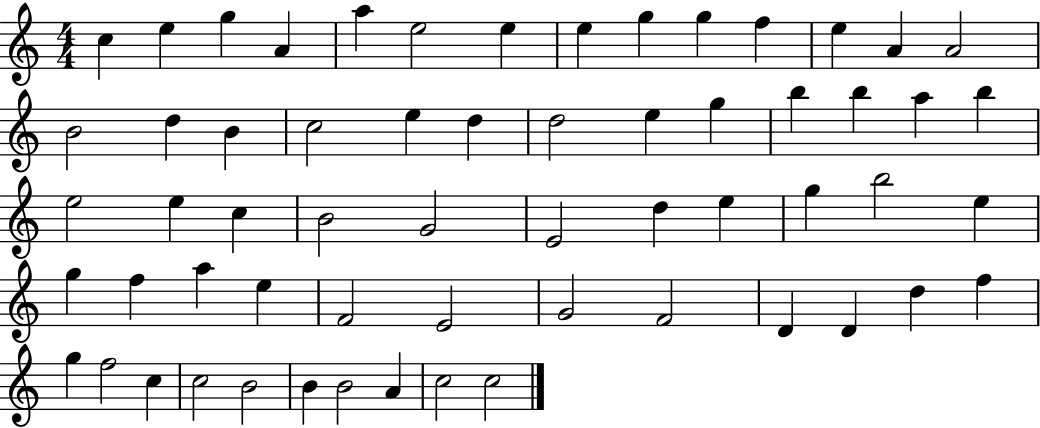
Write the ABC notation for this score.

X:1
T:
M:4/4
L:1/8
K:C
c2 e2 g2 A2 | a2 e4 e2 | e2 g2 g2 f2 | e2 A2 A4 |
B4 d2 B2 | c4 e2 d2 | d4 e2 g2 | b2 b2 a2 b2 |
e4 e2 c2 | B4 G4 | E4 d2 e2 | g2 b4 e2 |
g2 f2 a2 e2 | F4 E4 | G4 F4 | D2 D2 d2 f2 |
g2 f4 c2 | c4 B4 | B2 B4 A2 | c4 c4 |]